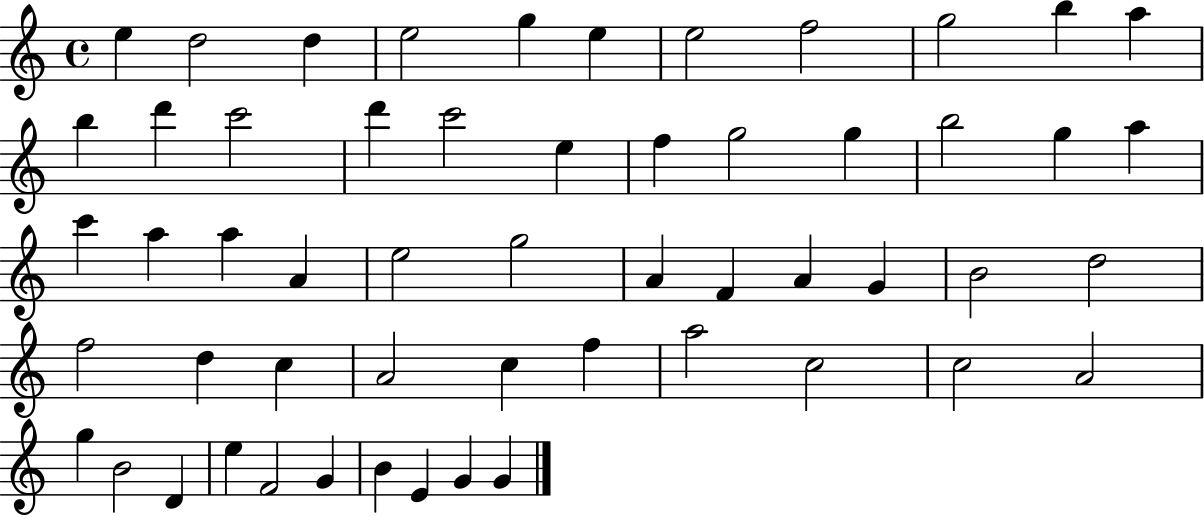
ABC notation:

X:1
T:
M:C
L:1/8
K:C
e2 d4 d2 | e4 g2 e2 | e4 f4 | g4 b2 a2 |
b2 d'2 c'4 | d'2 c'4 e2 | f2 g4 g2 | b4 g2 a2 |
c'2 a2 a2 A2 | e4 g4 | A2 F2 A2 G2 | B4 d4 |
f4 d2 c2 | A4 c2 f2 | a4 c4 | c4 A4 |
g2 B4 D2 | e2 F4 G2 | B2 E2 G2 G2 |]